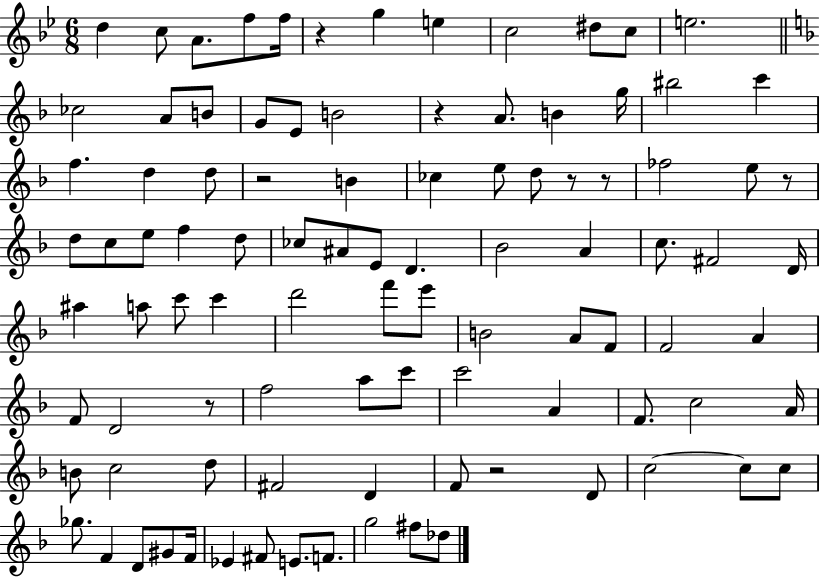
{
  \clef treble
  \numericTimeSignature
  \time 6/8
  \key bes \major
  d''4 c''8 a'8. f''8 f''16 | r4 g''4 e''4 | c''2 dis''8 c''8 | e''2. | \break \bar "||" \break \key f \major ces''2 a'8 b'8 | g'8 e'8 b'2 | r4 a'8. b'4 g''16 | bis''2 c'''4 | \break f''4. d''4 d''8 | r2 b'4 | ces''4 e''8 d''8 r8 r8 | fes''2 e''8 r8 | \break d''8 c''8 e''8 f''4 d''8 | ces''8 ais'8 e'8 d'4. | bes'2 a'4 | c''8. fis'2 d'16 | \break ais''4 a''8 c'''8 c'''4 | d'''2 f'''8 e'''8 | b'2 a'8 f'8 | f'2 a'4 | \break f'8 d'2 r8 | f''2 a''8 c'''8 | c'''2 a'4 | f'8. c''2 a'16 | \break b'8 c''2 d''8 | fis'2 d'4 | f'8 r2 d'8 | c''2~ c''8 c''8 | \break ges''8. f'4 d'8 gis'8 f'16 | ees'4 fis'8 e'8. f'8. | g''2 fis''8 des''8 | \bar "|."
}